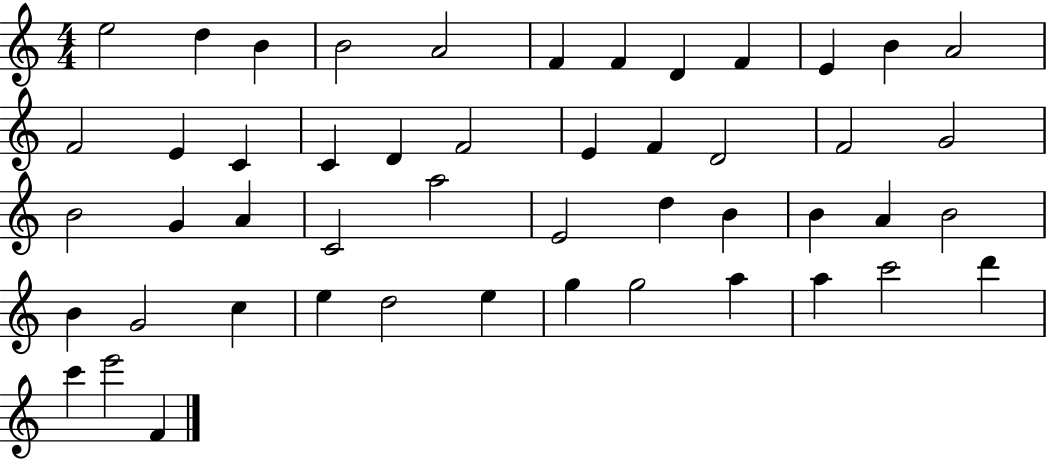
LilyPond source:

{
  \clef treble
  \numericTimeSignature
  \time 4/4
  \key c \major
  e''2 d''4 b'4 | b'2 a'2 | f'4 f'4 d'4 f'4 | e'4 b'4 a'2 | \break f'2 e'4 c'4 | c'4 d'4 f'2 | e'4 f'4 d'2 | f'2 g'2 | \break b'2 g'4 a'4 | c'2 a''2 | e'2 d''4 b'4 | b'4 a'4 b'2 | \break b'4 g'2 c''4 | e''4 d''2 e''4 | g''4 g''2 a''4 | a''4 c'''2 d'''4 | \break c'''4 e'''2 f'4 | \bar "|."
}